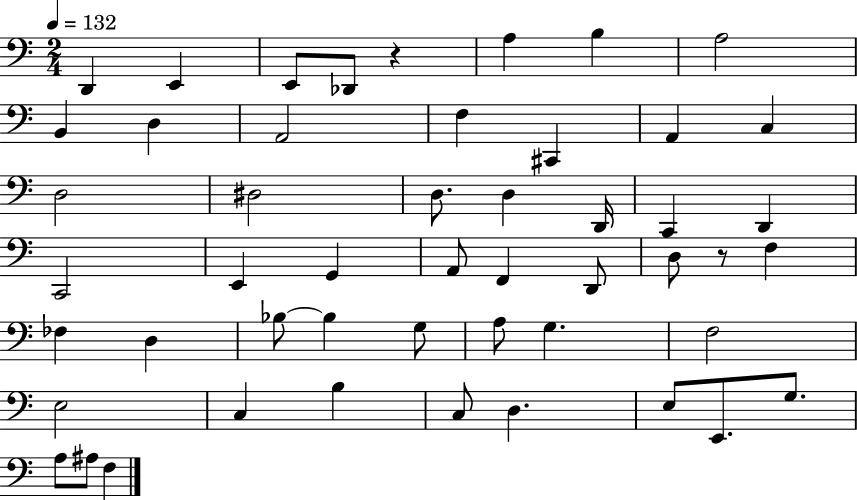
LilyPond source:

{
  \clef bass
  \numericTimeSignature
  \time 2/4
  \key c \major
  \tempo 4 = 132
  d,4 e,4 | e,8 des,8 r4 | a4 b4 | a2 | \break b,4 d4 | a,2 | f4 cis,4 | a,4 c4 | \break d2 | dis2 | d8. d4 d,16 | c,4 d,4 | \break c,2 | e,4 g,4 | a,8 f,4 d,8 | d8 r8 f4 | \break fes4 d4 | bes8~ bes4 g8 | a8 g4. | f2 | \break e2 | c4 b4 | c8 d4. | e8 e,8. g8. | \break a8 ais8 f4 | \bar "|."
}